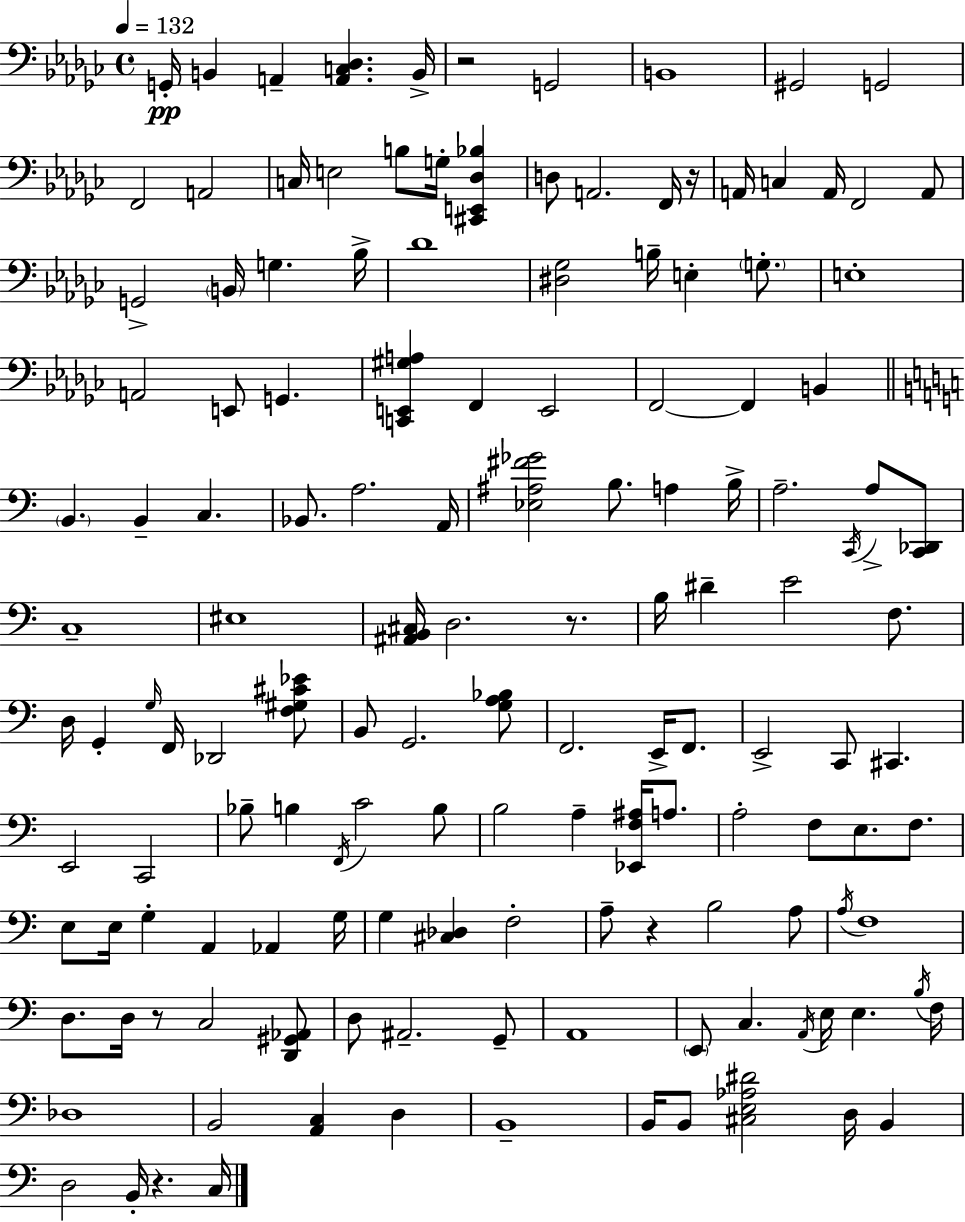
G2/s B2/q A2/q [A2,C3,Db3]/q. B2/s R/h G2/h B2/w G#2/h G2/h F2/h A2/h C3/s E3/h B3/e G3/s [C#2,E2,Db3,Bb3]/q D3/e A2/h. F2/s R/s A2/s C3/q A2/s F2/h A2/e G2/h B2/s G3/q. Bb3/s Db4/w [D#3,Gb3]/h B3/s E3/q G3/e. E3/w A2/h E2/e G2/q. [C2,E2,G#3,A3]/q F2/q E2/h F2/h F2/q B2/q B2/q. B2/q C3/q. Bb2/e. A3/h. A2/s [Eb3,A#3,F#4,Gb4]/h B3/e. A3/q B3/s A3/h. {C2/s} A3/e [C2,Db2]/e C3/w E#3/w [A#2,B2,C#3]/s D3/h. R/e. B3/s D#4/q E4/h F3/e. D3/s G2/q {G3/s} F2/s Db2/h [F3,G#3,C#4,Eb4]/e B2/e G2/h. [G3,A3,Bb3]/e F2/h. E2/s F2/e. E2/h C2/e C#2/q. E2/h C2/h Bb3/e B3/q {F2/s} C4/h B3/e B3/h A3/q [Eb2,F3,A#3]/s A3/e. A3/h F3/e E3/e. F3/e. E3/e E3/s G3/q A2/q Ab2/q G3/s G3/q [C#3,Db3]/q F3/h A3/e R/q B3/h A3/e {A3/s} F3/w D3/e. D3/s R/e C3/h [D2,G#2,Ab2]/e D3/e A#2/h. G2/e A2/w E2/e C3/q. {A2/s} E3/s E3/q. {B3/s} F3/s Db3/w B2/h [A2,C3]/q D3/q B2/w B2/s B2/e [C#3,E3,Ab3,D#4]/h D3/s B2/q D3/h B2/s R/q. C3/s